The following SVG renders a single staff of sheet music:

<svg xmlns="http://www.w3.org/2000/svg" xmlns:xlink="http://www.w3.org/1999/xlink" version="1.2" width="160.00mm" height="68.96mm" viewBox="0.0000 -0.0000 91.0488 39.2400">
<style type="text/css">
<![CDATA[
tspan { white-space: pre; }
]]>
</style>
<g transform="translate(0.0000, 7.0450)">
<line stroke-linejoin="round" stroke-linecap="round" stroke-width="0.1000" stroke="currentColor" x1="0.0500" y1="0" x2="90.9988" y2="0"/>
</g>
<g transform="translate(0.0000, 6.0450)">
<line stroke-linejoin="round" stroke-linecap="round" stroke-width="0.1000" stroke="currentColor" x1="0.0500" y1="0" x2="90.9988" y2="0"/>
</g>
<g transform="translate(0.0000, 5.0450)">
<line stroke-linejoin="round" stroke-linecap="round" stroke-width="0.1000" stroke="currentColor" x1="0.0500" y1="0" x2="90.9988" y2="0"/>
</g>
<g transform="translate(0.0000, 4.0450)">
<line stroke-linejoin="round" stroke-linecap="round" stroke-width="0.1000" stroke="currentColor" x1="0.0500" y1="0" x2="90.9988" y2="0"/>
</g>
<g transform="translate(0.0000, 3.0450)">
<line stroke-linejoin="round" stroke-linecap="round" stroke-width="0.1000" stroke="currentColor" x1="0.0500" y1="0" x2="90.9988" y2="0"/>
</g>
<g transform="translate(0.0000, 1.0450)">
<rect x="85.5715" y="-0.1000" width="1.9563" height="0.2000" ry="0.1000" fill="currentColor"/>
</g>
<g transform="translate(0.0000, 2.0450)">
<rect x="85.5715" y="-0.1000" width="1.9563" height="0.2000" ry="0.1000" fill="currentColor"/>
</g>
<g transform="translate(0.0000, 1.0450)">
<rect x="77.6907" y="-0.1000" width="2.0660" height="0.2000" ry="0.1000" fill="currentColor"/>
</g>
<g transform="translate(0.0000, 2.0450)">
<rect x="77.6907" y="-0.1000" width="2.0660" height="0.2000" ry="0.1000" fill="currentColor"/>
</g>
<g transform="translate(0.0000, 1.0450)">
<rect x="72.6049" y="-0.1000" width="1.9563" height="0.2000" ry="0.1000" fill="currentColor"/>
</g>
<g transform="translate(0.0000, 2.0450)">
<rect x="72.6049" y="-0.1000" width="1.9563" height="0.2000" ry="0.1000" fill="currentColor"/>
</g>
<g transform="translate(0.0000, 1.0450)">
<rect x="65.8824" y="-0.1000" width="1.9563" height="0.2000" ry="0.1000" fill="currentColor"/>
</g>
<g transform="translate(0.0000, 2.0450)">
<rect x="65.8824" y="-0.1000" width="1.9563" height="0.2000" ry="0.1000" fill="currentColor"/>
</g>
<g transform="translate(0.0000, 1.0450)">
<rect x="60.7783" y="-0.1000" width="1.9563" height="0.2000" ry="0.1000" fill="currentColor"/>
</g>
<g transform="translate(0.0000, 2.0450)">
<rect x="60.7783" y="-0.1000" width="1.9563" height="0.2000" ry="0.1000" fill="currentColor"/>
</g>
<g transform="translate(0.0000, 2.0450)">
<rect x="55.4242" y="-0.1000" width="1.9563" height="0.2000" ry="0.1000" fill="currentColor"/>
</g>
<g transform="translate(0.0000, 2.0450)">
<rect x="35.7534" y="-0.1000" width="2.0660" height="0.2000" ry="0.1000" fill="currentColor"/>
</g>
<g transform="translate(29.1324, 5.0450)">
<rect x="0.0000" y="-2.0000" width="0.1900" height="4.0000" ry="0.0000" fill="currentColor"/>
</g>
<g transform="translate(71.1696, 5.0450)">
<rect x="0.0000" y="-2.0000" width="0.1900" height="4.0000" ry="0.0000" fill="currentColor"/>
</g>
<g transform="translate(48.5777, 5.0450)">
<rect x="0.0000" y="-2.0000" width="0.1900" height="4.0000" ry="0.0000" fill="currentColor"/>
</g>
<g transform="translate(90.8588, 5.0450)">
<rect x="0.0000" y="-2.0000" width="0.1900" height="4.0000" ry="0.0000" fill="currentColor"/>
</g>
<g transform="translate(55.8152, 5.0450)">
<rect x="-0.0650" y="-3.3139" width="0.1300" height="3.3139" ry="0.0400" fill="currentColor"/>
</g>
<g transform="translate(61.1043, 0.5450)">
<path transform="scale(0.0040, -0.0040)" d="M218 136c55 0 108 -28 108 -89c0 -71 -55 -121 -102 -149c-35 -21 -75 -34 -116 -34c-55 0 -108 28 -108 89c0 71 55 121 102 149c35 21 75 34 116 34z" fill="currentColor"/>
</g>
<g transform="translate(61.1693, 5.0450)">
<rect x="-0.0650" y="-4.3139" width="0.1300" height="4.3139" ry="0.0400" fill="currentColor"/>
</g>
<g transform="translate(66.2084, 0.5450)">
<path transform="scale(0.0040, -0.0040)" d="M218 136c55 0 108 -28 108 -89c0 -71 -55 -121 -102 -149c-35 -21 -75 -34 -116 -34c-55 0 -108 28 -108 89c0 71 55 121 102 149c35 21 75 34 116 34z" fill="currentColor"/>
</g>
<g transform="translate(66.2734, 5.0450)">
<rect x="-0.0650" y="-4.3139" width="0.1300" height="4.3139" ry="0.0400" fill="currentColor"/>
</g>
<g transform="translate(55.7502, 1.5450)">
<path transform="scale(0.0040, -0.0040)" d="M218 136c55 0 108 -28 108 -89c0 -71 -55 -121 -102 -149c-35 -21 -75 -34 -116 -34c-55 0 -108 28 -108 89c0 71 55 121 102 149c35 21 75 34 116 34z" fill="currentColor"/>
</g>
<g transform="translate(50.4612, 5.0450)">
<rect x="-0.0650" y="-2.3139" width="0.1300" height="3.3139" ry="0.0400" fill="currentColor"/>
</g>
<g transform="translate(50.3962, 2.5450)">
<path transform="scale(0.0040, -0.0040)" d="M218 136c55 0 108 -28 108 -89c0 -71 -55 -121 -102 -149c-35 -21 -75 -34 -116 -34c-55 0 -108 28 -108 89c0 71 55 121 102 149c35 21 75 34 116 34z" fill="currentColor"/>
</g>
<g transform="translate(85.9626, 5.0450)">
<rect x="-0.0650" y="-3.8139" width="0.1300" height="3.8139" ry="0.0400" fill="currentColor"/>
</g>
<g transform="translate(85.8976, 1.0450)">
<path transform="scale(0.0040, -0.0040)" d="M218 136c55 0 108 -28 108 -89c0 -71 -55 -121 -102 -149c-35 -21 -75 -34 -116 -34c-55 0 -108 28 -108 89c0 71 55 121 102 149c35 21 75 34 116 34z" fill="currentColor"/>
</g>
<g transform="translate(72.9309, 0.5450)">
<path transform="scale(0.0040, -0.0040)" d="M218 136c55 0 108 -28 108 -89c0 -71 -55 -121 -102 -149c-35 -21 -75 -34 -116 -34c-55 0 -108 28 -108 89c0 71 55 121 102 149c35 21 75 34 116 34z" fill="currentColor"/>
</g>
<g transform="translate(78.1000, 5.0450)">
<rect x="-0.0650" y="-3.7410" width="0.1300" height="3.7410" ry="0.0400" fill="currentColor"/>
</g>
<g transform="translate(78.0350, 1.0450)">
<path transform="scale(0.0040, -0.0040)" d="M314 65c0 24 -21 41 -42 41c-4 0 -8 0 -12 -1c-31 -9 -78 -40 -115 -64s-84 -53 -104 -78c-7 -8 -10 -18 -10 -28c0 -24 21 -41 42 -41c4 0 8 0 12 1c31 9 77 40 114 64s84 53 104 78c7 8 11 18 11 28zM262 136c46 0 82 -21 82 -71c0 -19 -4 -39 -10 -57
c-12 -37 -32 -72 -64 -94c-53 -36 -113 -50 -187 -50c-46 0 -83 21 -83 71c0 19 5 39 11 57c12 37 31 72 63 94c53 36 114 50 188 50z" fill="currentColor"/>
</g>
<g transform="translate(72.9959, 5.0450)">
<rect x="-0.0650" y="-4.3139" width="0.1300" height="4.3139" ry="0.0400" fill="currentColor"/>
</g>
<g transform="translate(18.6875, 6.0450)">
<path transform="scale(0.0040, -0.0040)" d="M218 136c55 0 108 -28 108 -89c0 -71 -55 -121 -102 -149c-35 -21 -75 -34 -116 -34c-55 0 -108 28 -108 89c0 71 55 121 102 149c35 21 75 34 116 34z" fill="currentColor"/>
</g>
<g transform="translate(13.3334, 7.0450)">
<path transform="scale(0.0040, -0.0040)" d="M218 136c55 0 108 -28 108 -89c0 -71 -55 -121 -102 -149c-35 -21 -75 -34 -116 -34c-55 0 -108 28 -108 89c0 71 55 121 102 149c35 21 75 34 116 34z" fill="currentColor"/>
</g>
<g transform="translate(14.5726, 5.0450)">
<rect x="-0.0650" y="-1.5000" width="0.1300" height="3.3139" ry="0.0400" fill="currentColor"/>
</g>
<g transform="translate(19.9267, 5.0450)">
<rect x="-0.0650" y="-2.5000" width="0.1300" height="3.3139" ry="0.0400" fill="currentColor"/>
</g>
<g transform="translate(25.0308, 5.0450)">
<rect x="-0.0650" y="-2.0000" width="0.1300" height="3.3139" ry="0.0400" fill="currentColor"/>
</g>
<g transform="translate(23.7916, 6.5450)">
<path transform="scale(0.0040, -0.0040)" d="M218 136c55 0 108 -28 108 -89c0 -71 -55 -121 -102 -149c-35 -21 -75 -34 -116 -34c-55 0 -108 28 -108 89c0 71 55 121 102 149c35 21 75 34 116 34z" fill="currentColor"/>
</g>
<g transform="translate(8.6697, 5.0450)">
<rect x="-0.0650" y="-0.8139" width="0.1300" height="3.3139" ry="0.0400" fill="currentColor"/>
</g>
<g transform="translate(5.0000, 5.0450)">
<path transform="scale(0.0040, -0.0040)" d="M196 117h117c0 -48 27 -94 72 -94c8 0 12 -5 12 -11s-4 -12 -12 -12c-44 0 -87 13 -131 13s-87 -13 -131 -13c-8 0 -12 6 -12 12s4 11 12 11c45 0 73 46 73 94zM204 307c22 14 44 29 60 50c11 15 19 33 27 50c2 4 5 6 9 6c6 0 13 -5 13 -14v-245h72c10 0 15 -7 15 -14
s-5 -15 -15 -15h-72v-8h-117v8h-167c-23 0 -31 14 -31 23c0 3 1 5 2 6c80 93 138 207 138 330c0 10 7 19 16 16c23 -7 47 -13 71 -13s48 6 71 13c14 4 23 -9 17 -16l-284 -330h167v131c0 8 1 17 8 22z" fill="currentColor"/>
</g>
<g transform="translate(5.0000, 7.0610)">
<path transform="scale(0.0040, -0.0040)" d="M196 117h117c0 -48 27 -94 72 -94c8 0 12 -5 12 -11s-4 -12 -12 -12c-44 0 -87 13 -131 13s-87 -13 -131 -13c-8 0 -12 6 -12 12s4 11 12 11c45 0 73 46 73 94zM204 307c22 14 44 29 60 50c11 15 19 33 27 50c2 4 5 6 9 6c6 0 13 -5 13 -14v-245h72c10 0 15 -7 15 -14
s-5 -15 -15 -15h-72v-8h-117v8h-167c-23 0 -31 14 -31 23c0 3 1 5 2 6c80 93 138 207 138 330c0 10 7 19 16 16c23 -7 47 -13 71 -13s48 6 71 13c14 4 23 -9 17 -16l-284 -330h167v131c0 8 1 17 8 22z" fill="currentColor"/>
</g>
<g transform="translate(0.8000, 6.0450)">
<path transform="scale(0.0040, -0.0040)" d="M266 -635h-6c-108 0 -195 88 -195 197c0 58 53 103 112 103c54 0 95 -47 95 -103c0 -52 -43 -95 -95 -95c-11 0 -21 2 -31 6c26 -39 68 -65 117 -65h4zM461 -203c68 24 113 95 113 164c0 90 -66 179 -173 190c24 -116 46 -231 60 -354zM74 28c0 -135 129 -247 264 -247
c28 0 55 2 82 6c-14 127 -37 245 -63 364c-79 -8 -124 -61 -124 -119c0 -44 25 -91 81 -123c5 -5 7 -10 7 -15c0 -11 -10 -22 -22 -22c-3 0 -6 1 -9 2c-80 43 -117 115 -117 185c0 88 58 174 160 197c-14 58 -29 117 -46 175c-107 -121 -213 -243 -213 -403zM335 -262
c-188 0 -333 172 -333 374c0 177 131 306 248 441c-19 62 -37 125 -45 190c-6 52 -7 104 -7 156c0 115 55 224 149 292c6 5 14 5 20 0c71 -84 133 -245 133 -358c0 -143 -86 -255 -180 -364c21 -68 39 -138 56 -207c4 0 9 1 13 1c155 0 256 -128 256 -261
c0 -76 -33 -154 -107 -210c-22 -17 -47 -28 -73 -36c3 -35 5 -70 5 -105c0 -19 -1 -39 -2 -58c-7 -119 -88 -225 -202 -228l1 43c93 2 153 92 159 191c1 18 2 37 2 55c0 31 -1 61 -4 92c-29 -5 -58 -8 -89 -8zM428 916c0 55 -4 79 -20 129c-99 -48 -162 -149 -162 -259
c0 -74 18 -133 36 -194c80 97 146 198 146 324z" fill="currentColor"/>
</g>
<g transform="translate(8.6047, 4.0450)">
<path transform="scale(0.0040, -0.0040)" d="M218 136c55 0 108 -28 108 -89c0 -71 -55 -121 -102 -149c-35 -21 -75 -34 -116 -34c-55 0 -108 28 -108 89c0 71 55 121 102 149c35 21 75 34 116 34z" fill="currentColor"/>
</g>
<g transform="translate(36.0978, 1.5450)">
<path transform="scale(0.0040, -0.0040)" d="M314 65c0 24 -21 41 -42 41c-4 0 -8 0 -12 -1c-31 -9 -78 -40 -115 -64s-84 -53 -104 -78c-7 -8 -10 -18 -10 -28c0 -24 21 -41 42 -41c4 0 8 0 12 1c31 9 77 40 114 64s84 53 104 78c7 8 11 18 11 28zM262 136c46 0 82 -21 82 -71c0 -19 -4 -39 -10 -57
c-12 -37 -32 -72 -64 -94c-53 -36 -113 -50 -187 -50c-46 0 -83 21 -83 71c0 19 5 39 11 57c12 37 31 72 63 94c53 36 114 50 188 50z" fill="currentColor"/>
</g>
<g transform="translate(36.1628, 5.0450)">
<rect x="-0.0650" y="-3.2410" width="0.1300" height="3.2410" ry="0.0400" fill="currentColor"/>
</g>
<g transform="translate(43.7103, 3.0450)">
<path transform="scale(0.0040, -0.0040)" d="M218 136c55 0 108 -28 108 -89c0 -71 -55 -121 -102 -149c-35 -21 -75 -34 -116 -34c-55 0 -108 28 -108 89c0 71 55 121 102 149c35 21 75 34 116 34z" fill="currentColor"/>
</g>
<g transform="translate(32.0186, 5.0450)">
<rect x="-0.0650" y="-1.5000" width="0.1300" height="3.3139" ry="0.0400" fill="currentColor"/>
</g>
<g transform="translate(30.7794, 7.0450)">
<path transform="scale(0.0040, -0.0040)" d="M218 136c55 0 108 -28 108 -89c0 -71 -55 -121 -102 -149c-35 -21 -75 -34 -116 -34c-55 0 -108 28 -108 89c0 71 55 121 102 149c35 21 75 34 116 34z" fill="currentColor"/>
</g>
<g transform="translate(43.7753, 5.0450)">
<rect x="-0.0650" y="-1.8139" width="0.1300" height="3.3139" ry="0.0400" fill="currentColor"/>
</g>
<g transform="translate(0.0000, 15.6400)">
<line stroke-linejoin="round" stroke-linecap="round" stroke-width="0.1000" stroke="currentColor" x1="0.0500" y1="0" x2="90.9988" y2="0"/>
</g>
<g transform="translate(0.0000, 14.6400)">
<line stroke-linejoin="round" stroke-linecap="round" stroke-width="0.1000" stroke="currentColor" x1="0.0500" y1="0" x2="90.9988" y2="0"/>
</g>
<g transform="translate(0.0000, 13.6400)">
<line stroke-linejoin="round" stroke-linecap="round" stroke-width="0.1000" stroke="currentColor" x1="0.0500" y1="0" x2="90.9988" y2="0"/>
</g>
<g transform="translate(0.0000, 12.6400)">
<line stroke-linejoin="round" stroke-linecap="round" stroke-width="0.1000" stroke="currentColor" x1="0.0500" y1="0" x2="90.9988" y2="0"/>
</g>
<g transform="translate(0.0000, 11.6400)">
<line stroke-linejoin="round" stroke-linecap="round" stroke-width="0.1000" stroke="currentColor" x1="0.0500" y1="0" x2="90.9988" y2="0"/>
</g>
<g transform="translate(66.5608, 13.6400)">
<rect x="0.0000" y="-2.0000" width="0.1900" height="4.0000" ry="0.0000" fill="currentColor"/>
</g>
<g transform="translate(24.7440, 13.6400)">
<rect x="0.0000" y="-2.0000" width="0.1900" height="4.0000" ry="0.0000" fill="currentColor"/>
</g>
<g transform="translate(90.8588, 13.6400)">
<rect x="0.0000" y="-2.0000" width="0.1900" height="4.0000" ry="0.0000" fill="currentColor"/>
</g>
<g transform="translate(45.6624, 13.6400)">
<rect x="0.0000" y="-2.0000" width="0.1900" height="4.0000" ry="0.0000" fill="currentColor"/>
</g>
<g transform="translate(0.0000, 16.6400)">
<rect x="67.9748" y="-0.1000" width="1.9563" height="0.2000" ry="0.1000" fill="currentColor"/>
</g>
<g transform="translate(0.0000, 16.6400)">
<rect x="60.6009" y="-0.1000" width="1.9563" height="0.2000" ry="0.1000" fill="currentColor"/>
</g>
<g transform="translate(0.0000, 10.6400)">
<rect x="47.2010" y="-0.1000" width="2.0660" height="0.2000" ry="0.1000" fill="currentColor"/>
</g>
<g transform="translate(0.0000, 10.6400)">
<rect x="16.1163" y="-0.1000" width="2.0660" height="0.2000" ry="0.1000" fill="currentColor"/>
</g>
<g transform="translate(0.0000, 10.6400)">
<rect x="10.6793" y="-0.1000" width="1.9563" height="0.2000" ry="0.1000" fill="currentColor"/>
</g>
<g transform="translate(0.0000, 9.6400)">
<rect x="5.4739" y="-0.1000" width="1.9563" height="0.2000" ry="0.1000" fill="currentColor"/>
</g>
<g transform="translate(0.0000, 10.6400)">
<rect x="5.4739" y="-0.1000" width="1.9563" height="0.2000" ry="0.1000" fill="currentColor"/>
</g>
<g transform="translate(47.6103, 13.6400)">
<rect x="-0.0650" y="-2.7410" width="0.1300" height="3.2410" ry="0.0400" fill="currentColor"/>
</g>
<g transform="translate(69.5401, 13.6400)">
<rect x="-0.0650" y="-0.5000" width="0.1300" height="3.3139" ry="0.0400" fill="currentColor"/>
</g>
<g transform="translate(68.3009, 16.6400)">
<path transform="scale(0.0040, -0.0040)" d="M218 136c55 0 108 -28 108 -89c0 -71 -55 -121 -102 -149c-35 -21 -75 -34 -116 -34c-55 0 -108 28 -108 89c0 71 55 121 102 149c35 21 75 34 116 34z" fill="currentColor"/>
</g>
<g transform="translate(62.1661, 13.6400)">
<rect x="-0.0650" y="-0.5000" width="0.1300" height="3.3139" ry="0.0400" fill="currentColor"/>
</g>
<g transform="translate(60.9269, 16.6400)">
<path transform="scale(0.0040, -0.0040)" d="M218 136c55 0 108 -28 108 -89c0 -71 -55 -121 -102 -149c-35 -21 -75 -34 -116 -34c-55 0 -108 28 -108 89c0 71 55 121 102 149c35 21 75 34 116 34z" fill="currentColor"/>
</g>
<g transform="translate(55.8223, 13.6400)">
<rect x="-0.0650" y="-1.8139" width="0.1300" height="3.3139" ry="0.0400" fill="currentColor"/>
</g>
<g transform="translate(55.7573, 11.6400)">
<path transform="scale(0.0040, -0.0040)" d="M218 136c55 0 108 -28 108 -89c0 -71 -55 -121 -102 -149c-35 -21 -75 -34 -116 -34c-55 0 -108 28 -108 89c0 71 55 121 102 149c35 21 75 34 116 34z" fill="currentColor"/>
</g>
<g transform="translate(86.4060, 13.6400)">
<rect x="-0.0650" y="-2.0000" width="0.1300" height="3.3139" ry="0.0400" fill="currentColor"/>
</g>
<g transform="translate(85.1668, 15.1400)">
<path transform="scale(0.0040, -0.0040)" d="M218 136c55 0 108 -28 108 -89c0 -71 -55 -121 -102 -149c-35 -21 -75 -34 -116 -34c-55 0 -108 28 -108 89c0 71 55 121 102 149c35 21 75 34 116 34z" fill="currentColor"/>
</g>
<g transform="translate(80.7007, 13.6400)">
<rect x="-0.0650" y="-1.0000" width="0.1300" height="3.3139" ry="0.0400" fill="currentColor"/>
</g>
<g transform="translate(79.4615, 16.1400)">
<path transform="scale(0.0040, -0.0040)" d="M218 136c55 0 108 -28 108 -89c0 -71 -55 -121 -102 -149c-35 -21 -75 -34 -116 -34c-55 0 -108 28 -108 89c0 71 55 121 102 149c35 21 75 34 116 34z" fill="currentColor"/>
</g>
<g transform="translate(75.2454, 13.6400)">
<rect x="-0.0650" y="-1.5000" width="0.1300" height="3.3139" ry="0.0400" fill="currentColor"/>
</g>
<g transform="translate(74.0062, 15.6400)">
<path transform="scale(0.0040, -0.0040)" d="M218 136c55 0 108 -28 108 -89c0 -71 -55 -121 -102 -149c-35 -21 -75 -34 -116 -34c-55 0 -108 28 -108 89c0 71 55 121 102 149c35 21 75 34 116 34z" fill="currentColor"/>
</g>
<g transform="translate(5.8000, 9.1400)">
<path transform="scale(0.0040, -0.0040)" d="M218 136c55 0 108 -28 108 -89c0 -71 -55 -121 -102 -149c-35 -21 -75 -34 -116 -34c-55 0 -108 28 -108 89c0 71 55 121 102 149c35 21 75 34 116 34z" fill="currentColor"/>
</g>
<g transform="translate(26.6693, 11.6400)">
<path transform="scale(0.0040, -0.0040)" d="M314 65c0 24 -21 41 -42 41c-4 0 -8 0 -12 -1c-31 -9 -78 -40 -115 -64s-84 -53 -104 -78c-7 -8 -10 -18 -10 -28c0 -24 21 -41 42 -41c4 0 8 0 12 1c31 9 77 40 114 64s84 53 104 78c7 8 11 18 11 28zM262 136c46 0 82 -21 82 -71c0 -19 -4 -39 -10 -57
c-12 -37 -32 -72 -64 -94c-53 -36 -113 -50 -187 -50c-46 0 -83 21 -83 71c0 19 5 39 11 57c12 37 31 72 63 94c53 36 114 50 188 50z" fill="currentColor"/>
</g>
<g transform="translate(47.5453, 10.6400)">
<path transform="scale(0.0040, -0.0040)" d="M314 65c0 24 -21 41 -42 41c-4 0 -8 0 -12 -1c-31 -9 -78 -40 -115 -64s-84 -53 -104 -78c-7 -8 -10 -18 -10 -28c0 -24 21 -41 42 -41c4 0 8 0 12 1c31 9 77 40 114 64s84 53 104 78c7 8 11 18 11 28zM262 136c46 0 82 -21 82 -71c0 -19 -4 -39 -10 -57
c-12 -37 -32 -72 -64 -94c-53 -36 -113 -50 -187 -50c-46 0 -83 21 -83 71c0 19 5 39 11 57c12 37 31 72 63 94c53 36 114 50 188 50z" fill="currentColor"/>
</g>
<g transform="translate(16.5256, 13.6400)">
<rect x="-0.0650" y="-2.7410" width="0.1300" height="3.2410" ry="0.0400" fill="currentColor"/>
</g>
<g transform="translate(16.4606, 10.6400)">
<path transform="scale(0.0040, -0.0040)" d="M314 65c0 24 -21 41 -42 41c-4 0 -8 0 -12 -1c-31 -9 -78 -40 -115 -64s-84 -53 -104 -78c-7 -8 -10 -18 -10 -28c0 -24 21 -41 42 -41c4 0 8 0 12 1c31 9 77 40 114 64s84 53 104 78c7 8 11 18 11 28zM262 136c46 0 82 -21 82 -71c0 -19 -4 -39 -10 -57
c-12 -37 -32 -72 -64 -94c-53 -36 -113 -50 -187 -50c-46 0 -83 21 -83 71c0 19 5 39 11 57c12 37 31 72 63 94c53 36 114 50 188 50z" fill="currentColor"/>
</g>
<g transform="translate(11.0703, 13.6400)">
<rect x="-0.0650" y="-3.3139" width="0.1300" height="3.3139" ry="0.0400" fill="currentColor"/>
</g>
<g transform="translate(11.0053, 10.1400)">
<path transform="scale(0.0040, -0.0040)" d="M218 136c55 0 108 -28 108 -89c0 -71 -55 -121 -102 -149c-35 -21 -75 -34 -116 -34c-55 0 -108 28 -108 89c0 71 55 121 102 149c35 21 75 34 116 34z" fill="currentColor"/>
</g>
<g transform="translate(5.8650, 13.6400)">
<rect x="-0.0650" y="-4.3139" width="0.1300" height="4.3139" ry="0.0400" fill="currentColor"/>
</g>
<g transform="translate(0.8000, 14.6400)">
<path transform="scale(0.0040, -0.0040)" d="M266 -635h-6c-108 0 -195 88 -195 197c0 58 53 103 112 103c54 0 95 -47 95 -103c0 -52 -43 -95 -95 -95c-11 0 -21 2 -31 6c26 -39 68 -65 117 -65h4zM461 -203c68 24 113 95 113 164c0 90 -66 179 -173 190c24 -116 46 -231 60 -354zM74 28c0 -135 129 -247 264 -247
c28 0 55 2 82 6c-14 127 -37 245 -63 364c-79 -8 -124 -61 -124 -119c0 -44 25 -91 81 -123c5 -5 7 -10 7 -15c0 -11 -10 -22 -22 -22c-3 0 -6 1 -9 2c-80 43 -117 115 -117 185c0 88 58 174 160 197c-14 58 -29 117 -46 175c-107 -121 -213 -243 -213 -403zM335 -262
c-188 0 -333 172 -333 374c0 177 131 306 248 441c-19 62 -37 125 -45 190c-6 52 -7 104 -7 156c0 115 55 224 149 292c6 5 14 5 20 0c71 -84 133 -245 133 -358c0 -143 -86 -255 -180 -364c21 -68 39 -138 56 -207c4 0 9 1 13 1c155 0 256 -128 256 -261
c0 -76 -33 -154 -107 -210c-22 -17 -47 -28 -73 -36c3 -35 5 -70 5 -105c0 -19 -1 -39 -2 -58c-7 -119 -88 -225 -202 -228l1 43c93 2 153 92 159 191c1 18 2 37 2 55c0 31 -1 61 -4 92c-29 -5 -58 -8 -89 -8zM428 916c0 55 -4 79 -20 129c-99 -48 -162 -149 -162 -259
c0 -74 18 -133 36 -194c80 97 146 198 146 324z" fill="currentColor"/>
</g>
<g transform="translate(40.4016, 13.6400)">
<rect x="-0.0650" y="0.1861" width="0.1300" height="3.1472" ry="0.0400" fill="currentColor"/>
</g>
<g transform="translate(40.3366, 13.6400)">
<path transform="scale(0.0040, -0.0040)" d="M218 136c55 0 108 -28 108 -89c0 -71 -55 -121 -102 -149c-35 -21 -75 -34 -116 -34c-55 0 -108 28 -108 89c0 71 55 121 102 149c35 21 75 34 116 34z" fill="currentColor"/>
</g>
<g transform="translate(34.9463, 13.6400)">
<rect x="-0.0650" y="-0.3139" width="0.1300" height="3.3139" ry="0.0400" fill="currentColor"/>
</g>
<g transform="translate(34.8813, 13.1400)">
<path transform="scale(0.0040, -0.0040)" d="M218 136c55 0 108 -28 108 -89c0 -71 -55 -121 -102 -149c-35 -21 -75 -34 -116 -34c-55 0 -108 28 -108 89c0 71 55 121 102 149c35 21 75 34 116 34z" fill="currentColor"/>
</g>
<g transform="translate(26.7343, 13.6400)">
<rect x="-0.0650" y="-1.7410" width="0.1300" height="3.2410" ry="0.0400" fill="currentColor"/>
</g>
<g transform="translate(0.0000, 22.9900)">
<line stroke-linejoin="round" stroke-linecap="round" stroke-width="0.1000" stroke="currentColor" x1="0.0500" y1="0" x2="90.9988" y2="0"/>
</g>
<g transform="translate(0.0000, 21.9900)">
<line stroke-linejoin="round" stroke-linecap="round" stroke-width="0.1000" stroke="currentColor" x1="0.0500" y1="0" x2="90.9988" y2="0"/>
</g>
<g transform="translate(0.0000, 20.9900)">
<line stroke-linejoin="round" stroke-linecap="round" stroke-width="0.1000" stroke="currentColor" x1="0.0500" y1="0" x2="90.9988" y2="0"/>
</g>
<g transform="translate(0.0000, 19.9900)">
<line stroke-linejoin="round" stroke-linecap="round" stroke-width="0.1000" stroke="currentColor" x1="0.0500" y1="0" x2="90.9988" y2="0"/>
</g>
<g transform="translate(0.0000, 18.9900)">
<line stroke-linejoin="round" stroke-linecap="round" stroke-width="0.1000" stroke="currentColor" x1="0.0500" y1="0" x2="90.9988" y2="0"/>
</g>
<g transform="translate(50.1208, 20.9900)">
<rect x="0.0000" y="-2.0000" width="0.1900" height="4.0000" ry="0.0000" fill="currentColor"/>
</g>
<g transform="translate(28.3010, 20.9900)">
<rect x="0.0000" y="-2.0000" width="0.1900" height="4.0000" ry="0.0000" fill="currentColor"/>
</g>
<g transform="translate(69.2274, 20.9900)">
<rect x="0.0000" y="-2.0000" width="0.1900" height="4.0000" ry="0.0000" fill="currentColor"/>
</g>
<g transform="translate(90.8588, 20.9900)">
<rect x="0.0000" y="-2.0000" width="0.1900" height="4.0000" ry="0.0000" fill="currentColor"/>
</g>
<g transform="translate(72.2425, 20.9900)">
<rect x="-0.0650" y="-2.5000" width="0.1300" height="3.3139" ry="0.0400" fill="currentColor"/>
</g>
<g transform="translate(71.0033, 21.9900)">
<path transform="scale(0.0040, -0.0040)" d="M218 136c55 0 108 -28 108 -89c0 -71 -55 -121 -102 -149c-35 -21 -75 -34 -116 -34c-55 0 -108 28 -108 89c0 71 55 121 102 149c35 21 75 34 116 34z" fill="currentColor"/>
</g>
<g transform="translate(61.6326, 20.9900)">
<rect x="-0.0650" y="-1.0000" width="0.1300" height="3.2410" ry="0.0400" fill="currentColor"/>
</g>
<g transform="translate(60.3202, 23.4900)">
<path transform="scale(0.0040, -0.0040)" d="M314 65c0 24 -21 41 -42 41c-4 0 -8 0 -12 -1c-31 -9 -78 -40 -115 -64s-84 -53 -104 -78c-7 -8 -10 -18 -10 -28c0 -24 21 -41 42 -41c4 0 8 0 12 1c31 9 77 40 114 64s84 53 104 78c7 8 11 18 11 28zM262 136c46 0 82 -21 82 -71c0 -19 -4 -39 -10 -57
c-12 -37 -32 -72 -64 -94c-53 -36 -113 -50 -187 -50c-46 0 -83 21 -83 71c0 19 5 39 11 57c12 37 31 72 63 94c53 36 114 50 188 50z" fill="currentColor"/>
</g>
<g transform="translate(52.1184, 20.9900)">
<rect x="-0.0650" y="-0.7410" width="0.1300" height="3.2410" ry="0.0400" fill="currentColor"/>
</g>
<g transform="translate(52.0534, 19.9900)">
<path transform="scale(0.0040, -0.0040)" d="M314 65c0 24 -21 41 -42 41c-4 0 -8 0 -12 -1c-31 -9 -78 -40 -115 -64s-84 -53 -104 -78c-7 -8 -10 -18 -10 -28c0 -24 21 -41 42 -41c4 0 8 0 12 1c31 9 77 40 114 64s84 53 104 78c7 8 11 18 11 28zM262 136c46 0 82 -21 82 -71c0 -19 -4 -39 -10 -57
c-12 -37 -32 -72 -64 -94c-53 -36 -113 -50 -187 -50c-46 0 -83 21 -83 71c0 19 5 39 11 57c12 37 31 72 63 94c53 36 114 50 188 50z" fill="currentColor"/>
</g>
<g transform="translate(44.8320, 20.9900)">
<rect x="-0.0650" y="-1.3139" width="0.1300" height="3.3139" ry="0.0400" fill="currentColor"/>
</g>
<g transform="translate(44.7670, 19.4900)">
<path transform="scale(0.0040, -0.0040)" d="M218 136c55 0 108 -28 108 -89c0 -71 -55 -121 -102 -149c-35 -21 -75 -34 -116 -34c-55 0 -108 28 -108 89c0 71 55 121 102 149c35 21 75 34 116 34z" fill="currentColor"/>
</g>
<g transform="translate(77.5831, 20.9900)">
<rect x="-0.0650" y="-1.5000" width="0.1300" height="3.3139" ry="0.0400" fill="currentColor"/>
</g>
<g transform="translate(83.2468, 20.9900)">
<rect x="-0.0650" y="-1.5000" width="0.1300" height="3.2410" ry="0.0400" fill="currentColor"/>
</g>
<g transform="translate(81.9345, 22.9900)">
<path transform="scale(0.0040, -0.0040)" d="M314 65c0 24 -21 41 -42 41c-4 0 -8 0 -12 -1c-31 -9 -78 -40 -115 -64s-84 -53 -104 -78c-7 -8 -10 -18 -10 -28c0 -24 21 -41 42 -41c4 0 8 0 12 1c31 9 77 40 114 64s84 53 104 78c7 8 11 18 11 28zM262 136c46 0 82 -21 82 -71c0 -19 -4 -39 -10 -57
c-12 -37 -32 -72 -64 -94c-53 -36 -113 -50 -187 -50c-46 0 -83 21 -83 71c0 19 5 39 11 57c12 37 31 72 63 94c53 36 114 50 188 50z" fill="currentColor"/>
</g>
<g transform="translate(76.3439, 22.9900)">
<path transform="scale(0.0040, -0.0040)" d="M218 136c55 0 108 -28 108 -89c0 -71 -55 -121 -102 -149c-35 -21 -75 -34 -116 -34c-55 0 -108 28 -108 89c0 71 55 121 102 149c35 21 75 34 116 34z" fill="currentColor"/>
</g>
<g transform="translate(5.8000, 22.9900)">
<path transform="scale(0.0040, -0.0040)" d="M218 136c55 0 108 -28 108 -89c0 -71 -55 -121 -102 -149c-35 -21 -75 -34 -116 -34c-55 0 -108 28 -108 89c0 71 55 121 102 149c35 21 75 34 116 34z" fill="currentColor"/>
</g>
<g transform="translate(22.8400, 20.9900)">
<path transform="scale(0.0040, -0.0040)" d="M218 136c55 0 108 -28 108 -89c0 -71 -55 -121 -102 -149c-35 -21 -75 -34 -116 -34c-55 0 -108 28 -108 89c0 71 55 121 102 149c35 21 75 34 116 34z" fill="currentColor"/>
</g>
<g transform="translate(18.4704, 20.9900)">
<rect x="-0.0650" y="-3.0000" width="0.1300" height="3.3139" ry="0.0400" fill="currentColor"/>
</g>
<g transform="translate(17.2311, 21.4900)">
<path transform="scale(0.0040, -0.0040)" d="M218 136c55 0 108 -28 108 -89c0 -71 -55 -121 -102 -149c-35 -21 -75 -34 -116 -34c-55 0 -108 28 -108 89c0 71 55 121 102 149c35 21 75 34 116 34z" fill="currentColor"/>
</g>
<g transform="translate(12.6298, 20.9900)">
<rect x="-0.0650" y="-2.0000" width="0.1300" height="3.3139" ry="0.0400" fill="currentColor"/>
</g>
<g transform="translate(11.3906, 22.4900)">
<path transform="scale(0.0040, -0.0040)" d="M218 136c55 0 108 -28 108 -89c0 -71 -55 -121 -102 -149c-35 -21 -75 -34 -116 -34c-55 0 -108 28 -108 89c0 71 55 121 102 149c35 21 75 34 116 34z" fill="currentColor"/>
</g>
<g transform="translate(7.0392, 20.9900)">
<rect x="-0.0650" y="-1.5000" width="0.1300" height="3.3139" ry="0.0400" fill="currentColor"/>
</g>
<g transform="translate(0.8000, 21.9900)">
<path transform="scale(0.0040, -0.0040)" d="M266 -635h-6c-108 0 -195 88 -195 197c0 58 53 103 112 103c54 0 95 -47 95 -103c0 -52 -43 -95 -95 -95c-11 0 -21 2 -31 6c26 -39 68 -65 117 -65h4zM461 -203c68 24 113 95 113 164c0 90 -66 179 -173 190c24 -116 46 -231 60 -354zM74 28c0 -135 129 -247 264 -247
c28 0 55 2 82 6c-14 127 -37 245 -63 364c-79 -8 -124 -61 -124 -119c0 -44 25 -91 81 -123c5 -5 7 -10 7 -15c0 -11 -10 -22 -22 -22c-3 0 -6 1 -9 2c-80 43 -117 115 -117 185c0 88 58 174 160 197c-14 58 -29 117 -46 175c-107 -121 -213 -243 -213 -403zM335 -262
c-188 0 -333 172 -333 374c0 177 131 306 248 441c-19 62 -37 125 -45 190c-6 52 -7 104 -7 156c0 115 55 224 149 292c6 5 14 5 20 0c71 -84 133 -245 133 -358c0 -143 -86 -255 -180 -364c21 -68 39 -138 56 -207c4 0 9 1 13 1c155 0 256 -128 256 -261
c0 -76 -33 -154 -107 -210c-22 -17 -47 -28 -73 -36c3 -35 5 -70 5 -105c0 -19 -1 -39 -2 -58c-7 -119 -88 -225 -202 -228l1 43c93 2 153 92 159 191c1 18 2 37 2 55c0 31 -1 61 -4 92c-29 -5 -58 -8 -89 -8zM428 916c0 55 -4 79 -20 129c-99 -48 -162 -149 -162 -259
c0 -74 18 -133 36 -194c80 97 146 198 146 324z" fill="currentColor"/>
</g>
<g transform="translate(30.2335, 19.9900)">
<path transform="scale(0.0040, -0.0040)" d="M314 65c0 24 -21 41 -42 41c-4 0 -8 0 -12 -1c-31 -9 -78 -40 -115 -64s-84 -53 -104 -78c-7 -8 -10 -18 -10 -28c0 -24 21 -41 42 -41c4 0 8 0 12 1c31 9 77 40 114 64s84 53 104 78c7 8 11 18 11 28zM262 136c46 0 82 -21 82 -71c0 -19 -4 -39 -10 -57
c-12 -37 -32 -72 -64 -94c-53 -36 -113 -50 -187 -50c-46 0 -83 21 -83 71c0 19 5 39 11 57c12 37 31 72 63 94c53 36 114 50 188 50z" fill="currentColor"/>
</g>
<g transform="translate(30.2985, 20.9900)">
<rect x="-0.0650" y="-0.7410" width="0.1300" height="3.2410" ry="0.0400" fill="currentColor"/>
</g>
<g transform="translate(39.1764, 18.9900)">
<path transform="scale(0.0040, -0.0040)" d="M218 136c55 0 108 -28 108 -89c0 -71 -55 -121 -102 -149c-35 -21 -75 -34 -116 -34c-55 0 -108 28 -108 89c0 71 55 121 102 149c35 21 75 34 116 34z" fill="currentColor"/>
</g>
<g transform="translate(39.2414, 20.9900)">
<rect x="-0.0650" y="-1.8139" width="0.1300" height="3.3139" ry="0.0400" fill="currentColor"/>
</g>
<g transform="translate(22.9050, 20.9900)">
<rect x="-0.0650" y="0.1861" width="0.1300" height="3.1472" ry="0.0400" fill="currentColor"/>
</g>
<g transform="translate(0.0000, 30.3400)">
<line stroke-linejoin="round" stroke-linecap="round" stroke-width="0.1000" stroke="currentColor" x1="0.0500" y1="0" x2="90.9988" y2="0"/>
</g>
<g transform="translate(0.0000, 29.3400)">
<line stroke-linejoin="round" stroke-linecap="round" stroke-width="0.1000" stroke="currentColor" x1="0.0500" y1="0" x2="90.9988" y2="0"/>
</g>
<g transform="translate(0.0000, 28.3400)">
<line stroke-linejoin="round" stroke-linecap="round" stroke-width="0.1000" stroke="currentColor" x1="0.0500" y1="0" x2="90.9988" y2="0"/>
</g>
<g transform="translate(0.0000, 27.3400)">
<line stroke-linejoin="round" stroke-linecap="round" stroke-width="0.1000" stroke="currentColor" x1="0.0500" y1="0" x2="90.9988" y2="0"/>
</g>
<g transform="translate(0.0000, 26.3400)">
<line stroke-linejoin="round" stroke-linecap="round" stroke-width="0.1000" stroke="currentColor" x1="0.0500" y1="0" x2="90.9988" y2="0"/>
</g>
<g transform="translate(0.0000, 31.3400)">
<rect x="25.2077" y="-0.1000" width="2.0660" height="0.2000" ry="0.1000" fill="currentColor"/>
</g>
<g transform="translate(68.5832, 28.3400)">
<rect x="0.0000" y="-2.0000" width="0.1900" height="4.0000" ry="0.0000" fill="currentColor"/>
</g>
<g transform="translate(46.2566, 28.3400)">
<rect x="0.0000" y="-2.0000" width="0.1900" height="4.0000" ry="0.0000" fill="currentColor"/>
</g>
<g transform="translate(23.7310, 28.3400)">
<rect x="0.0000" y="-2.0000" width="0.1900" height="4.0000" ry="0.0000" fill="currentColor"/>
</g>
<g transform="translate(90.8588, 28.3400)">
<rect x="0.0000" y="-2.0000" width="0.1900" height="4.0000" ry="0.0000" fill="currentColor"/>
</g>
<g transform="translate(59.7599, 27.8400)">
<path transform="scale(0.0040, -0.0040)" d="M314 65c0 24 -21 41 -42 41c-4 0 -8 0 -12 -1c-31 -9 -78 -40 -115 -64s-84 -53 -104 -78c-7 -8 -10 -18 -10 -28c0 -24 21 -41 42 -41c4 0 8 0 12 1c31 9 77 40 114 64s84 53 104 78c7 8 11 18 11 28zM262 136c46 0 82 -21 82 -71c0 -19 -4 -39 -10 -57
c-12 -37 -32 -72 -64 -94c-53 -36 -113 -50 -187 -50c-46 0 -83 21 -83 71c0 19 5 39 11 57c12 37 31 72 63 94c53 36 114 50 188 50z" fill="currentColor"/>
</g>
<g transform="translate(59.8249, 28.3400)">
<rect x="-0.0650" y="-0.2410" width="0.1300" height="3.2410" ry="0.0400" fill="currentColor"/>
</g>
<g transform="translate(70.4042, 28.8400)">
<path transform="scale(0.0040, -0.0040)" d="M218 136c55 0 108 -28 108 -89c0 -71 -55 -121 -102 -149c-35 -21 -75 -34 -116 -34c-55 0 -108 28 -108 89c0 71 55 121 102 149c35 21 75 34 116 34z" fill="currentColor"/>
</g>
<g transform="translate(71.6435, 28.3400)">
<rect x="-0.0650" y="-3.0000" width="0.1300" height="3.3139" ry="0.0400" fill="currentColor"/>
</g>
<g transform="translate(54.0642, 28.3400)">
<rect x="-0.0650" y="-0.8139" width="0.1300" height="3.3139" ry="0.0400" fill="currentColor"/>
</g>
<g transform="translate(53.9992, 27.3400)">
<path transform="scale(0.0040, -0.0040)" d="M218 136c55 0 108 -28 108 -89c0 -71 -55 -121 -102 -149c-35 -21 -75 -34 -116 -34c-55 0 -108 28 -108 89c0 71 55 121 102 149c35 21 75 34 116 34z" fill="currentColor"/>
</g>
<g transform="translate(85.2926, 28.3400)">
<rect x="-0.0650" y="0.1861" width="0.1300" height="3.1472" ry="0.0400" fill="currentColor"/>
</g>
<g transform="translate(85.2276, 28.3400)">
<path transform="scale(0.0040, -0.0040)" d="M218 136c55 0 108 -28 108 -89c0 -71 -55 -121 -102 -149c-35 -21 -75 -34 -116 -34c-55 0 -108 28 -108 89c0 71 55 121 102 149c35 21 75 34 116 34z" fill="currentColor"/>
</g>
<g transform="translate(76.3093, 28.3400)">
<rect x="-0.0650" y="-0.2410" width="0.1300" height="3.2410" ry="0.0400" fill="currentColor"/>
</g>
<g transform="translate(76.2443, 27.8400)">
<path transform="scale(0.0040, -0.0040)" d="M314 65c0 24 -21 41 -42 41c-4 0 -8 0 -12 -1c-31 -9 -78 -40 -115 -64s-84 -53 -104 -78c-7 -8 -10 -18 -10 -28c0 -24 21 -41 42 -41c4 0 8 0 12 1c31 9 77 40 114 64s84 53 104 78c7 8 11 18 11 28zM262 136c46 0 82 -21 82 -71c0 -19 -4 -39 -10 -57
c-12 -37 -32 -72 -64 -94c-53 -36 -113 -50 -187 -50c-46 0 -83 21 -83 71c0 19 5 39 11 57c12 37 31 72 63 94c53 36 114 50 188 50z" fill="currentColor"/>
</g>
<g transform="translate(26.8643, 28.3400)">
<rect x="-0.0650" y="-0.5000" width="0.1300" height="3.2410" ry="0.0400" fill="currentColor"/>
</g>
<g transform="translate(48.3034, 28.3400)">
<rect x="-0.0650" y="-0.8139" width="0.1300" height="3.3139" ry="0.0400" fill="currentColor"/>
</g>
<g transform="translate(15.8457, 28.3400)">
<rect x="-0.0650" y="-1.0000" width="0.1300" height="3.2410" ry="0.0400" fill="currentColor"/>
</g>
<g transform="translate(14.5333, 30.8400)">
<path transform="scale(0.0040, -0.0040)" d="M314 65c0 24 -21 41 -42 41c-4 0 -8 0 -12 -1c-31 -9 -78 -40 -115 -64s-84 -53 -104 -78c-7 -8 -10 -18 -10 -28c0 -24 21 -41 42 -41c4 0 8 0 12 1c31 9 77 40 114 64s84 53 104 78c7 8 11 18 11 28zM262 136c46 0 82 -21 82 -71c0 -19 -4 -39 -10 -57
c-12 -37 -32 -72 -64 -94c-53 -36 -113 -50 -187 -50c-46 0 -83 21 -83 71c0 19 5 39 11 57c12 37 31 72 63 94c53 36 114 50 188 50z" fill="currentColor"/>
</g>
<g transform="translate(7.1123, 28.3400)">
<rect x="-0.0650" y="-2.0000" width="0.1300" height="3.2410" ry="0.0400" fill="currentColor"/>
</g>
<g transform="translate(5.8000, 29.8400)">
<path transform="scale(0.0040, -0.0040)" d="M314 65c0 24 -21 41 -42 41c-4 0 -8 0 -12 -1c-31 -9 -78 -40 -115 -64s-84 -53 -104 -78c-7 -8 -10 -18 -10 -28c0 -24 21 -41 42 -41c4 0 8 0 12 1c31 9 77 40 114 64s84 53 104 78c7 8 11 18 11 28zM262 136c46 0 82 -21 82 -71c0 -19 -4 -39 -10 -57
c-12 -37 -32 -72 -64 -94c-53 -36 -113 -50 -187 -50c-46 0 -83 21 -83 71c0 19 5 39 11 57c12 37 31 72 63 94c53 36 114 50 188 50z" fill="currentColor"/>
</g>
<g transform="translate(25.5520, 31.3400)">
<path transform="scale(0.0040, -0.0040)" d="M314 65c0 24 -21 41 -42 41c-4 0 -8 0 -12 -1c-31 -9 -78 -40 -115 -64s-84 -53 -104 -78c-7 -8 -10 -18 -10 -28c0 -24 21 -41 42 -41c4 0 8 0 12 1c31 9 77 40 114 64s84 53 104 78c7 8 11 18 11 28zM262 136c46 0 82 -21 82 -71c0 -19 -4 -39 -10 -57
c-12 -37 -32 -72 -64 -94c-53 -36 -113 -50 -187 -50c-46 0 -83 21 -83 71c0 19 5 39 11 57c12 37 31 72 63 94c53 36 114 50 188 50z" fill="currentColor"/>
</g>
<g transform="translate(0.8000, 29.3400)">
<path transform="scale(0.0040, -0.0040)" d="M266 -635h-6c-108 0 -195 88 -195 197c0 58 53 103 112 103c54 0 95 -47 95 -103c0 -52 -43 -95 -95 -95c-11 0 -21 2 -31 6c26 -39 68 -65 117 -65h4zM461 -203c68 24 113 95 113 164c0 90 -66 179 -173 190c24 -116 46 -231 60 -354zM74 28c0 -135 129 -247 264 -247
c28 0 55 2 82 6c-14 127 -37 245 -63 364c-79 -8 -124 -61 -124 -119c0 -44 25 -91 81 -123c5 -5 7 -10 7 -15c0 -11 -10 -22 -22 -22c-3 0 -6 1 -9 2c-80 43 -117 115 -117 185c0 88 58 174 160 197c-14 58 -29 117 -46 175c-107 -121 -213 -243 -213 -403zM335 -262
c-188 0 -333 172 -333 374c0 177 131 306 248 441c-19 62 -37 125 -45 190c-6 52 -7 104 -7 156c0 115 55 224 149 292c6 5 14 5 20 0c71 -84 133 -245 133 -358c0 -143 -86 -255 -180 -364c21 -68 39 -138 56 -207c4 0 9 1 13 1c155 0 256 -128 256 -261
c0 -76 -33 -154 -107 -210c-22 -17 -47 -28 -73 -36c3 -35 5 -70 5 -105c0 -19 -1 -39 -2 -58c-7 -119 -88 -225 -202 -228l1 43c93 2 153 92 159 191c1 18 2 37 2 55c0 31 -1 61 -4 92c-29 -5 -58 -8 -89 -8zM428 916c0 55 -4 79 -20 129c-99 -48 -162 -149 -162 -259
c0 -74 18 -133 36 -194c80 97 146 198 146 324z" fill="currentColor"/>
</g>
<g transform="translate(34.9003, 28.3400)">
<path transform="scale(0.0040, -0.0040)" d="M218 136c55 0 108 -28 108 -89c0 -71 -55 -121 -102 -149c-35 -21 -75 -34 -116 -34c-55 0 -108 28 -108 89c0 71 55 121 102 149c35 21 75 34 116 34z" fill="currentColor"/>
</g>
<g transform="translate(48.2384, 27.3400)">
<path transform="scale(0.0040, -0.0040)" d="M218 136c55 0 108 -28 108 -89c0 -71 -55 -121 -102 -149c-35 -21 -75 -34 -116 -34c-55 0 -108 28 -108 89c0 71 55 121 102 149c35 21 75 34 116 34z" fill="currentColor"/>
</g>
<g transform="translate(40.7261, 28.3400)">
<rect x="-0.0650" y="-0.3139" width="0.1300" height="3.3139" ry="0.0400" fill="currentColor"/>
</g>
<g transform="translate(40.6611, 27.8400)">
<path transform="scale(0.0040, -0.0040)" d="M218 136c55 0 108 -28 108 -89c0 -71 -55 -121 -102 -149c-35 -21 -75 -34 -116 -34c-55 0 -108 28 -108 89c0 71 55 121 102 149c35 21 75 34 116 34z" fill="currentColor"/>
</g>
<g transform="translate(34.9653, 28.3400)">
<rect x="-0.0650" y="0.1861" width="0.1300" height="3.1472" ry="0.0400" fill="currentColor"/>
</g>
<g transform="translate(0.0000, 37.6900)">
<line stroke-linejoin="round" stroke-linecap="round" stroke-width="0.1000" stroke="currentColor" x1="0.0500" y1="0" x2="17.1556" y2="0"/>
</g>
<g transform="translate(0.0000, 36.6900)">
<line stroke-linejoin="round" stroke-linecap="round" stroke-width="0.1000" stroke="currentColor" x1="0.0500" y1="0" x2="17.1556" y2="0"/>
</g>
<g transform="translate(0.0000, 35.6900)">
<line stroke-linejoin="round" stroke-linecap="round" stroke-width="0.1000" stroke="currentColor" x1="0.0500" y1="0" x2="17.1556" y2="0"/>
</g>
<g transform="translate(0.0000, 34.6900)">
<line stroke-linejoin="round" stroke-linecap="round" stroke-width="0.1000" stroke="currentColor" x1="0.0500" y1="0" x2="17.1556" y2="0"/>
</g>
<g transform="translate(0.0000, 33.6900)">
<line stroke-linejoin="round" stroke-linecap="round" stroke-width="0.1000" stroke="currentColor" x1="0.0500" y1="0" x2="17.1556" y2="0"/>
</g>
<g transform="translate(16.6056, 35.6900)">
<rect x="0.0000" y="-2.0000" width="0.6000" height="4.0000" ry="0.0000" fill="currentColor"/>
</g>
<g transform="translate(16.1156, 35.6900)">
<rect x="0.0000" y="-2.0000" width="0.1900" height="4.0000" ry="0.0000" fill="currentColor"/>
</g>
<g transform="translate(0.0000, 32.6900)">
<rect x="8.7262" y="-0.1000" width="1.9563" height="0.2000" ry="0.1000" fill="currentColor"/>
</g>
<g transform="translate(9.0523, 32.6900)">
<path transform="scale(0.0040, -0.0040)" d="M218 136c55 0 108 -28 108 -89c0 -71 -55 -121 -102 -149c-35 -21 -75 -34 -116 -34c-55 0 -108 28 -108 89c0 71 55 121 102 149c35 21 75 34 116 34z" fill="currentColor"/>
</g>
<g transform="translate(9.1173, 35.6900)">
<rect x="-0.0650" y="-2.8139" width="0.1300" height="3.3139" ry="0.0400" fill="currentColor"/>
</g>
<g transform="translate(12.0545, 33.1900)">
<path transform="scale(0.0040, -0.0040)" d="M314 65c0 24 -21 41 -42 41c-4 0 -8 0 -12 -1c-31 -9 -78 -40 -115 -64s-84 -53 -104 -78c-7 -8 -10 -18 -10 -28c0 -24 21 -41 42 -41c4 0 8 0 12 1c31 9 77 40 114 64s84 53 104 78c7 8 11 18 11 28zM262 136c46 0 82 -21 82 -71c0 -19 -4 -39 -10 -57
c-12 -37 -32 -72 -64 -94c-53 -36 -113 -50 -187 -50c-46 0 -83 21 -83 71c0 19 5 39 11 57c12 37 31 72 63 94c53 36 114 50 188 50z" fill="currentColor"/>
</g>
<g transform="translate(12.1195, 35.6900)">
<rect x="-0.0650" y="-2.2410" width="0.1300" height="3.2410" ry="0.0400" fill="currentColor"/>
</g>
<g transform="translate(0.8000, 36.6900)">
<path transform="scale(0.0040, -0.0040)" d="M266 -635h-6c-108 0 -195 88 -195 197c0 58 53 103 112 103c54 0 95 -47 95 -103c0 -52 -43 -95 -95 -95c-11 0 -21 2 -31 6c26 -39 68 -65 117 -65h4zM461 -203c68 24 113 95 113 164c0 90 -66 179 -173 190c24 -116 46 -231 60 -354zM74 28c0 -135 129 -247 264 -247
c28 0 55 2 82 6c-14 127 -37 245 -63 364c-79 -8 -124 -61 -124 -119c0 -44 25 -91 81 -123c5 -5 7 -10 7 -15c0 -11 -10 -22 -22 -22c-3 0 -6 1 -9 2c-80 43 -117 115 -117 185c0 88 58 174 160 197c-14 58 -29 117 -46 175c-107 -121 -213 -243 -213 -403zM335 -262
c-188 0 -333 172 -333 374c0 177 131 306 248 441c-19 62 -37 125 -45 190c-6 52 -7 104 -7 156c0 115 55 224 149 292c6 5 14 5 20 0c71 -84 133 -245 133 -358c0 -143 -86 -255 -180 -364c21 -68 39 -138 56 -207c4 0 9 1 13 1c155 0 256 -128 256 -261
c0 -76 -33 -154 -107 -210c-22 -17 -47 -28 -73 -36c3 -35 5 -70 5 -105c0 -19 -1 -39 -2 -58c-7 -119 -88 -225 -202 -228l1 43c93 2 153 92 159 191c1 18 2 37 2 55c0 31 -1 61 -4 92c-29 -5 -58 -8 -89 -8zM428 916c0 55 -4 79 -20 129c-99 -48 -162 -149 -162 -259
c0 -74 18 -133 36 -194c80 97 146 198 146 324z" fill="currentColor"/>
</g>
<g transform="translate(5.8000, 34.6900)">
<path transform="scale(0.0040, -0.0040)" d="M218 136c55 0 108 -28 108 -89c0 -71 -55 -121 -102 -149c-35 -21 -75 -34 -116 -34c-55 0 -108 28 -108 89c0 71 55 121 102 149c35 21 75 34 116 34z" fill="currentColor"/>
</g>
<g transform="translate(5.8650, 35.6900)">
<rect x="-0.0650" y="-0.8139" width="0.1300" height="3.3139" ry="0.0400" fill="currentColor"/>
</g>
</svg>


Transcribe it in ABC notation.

X:1
T:
M:4/4
L:1/8
K:C
d2 E2 G2 F2 | E2 b4 f2 | g2 b2 d'2 d'2 | d'2 c'4 c'2 |
d'2 b2 a4 | f4 c2 B2 | a4 f2 C2 | C2 E2 D2 F2 |
E2 F2 A2 B2 | d4 f2 e2 | d4 D4 | G2 E2 E4 |
F4 D4 | C4 B2 c2 | d2 d2 c4 | A2 c4 B2 |
d2 a2 g4 |]